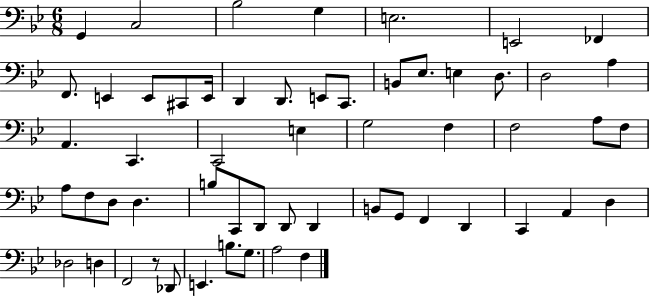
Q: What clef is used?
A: bass